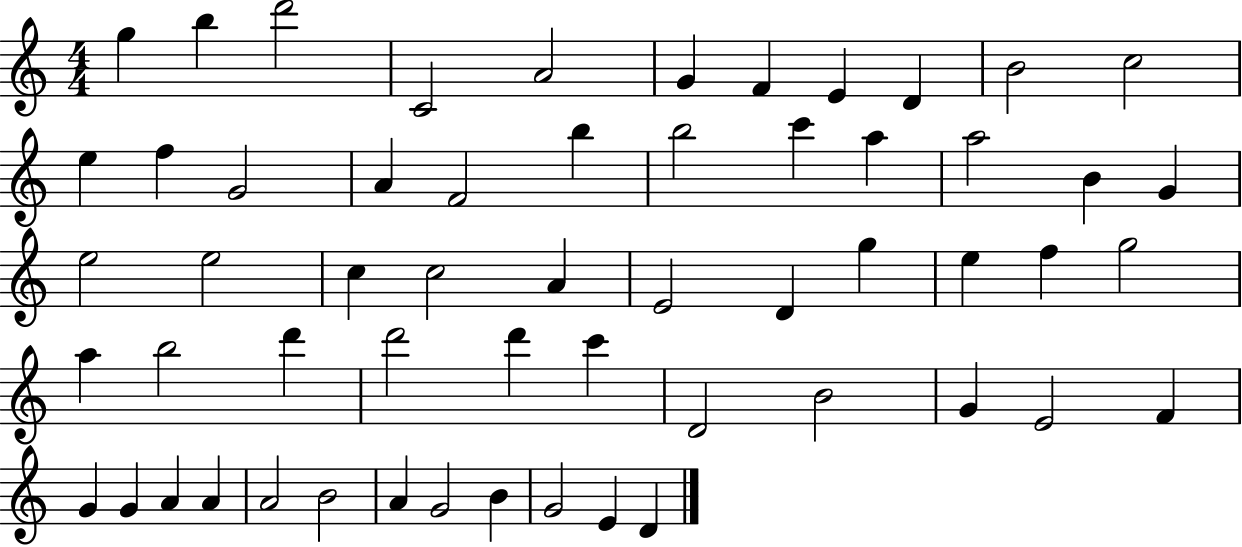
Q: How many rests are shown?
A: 0